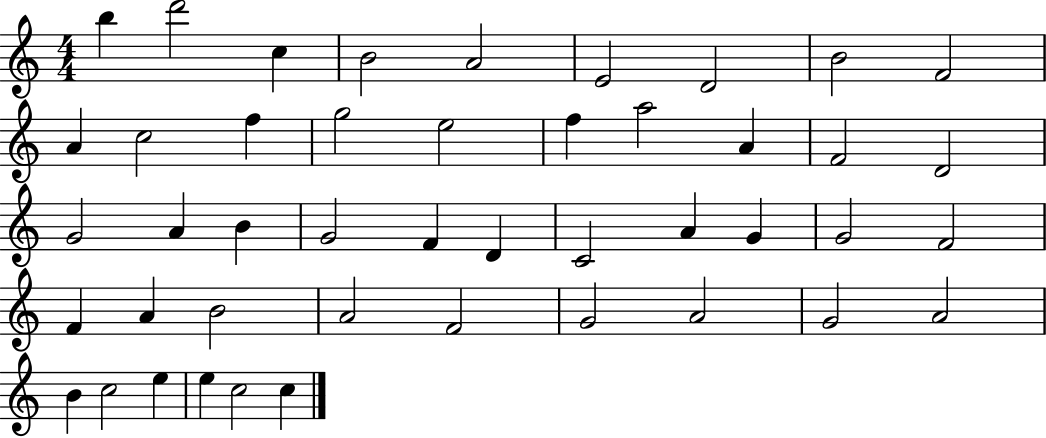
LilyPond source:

{
  \clef treble
  \numericTimeSignature
  \time 4/4
  \key c \major
  b''4 d'''2 c''4 | b'2 a'2 | e'2 d'2 | b'2 f'2 | \break a'4 c''2 f''4 | g''2 e''2 | f''4 a''2 a'4 | f'2 d'2 | \break g'2 a'4 b'4 | g'2 f'4 d'4 | c'2 a'4 g'4 | g'2 f'2 | \break f'4 a'4 b'2 | a'2 f'2 | g'2 a'2 | g'2 a'2 | \break b'4 c''2 e''4 | e''4 c''2 c''4 | \bar "|."
}